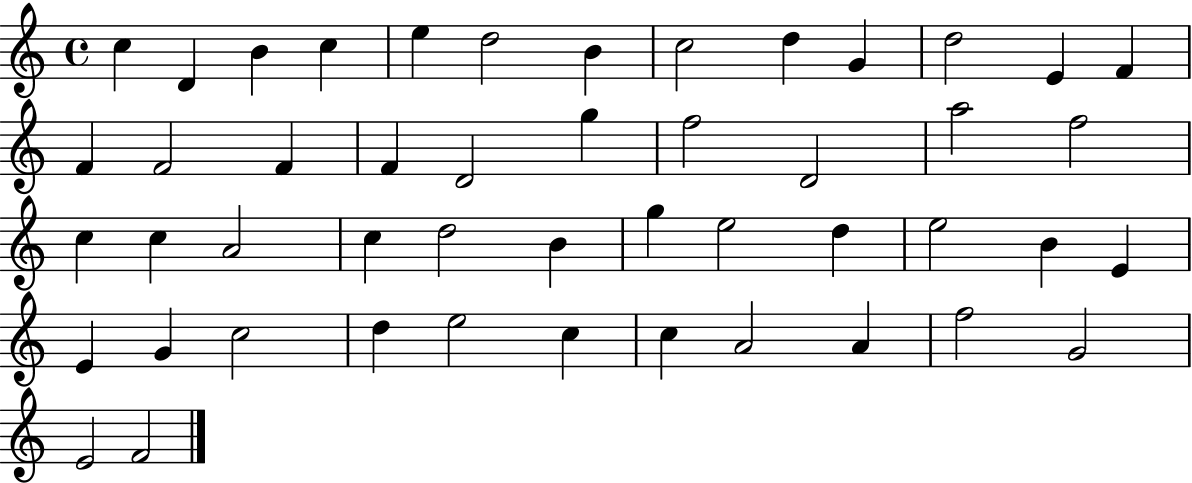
X:1
T:
M:C
L:1/8
K:C
c2 D2 B2 c2 | e2 d4 B2 | c4 d2 G2 | d4 E2 F2 |
F2 F4 F2 | F2 D4 g2 | f4 D4 | a4 f4 |
c2 c2 A4 | c2 d4 B2 | g2 e4 d2 | e4 B2 E2 |
E2 G2 c4 | d2 e4 c2 | c2 A4 A2 | f4 G4 |
E4 F4 |]